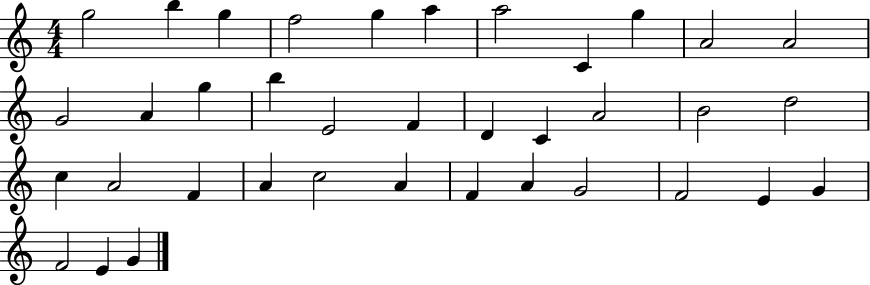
{
  \clef treble
  \numericTimeSignature
  \time 4/4
  \key c \major
  g''2 b''4 g''4 | f''2 g''4 a''4 | a''2 c'4 g''4 | a'2 a'2 | \break g'2 a'4 g''4 | b''4 e'2 f'4 | d'4 c'4 a'2 | b'2 d''2 | \break c''4 a'2 f'4 | a'4 c''2 a'4 | f'4 a'4 g'2 | f'2 e'4 g'4 | \break f'2 e'4 g'4 | \bar "|."
}